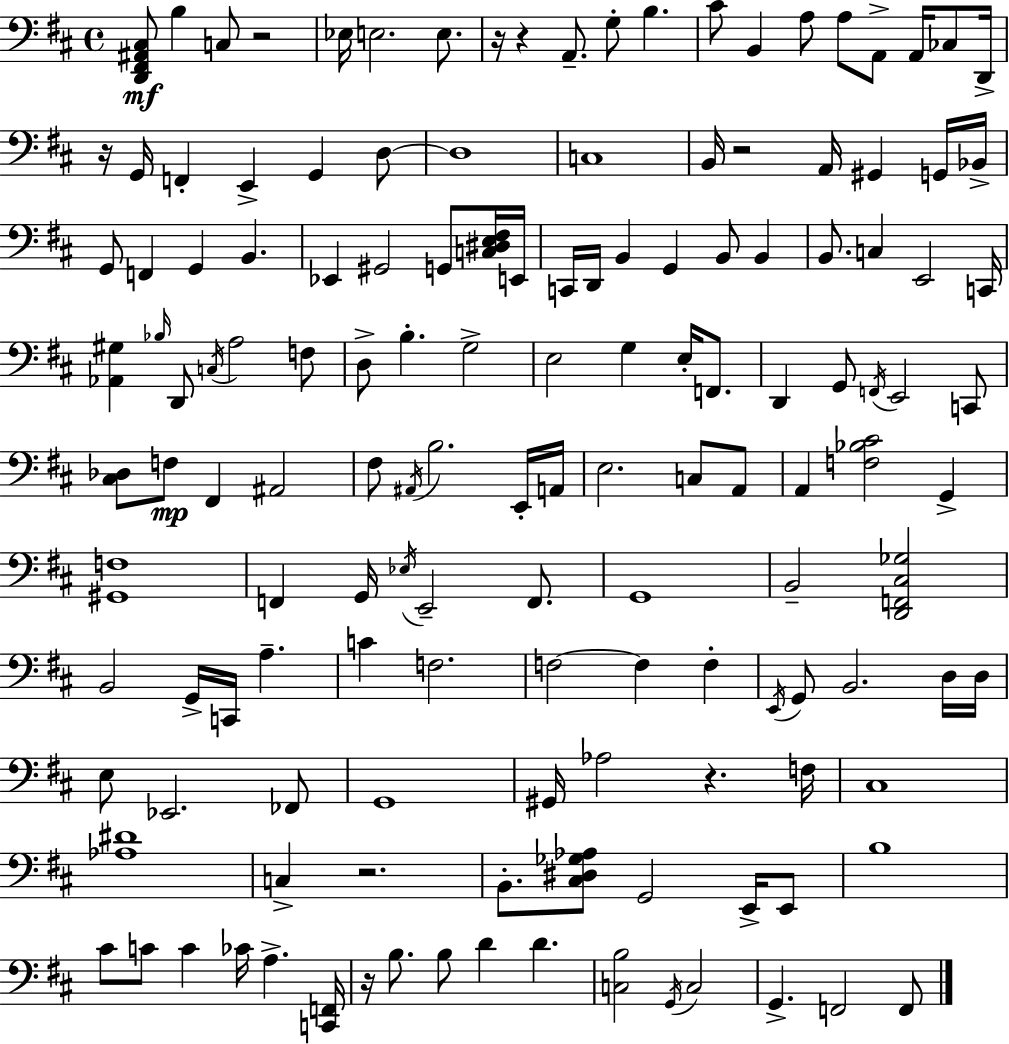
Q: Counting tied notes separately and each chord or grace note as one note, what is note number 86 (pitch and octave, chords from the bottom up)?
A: E2